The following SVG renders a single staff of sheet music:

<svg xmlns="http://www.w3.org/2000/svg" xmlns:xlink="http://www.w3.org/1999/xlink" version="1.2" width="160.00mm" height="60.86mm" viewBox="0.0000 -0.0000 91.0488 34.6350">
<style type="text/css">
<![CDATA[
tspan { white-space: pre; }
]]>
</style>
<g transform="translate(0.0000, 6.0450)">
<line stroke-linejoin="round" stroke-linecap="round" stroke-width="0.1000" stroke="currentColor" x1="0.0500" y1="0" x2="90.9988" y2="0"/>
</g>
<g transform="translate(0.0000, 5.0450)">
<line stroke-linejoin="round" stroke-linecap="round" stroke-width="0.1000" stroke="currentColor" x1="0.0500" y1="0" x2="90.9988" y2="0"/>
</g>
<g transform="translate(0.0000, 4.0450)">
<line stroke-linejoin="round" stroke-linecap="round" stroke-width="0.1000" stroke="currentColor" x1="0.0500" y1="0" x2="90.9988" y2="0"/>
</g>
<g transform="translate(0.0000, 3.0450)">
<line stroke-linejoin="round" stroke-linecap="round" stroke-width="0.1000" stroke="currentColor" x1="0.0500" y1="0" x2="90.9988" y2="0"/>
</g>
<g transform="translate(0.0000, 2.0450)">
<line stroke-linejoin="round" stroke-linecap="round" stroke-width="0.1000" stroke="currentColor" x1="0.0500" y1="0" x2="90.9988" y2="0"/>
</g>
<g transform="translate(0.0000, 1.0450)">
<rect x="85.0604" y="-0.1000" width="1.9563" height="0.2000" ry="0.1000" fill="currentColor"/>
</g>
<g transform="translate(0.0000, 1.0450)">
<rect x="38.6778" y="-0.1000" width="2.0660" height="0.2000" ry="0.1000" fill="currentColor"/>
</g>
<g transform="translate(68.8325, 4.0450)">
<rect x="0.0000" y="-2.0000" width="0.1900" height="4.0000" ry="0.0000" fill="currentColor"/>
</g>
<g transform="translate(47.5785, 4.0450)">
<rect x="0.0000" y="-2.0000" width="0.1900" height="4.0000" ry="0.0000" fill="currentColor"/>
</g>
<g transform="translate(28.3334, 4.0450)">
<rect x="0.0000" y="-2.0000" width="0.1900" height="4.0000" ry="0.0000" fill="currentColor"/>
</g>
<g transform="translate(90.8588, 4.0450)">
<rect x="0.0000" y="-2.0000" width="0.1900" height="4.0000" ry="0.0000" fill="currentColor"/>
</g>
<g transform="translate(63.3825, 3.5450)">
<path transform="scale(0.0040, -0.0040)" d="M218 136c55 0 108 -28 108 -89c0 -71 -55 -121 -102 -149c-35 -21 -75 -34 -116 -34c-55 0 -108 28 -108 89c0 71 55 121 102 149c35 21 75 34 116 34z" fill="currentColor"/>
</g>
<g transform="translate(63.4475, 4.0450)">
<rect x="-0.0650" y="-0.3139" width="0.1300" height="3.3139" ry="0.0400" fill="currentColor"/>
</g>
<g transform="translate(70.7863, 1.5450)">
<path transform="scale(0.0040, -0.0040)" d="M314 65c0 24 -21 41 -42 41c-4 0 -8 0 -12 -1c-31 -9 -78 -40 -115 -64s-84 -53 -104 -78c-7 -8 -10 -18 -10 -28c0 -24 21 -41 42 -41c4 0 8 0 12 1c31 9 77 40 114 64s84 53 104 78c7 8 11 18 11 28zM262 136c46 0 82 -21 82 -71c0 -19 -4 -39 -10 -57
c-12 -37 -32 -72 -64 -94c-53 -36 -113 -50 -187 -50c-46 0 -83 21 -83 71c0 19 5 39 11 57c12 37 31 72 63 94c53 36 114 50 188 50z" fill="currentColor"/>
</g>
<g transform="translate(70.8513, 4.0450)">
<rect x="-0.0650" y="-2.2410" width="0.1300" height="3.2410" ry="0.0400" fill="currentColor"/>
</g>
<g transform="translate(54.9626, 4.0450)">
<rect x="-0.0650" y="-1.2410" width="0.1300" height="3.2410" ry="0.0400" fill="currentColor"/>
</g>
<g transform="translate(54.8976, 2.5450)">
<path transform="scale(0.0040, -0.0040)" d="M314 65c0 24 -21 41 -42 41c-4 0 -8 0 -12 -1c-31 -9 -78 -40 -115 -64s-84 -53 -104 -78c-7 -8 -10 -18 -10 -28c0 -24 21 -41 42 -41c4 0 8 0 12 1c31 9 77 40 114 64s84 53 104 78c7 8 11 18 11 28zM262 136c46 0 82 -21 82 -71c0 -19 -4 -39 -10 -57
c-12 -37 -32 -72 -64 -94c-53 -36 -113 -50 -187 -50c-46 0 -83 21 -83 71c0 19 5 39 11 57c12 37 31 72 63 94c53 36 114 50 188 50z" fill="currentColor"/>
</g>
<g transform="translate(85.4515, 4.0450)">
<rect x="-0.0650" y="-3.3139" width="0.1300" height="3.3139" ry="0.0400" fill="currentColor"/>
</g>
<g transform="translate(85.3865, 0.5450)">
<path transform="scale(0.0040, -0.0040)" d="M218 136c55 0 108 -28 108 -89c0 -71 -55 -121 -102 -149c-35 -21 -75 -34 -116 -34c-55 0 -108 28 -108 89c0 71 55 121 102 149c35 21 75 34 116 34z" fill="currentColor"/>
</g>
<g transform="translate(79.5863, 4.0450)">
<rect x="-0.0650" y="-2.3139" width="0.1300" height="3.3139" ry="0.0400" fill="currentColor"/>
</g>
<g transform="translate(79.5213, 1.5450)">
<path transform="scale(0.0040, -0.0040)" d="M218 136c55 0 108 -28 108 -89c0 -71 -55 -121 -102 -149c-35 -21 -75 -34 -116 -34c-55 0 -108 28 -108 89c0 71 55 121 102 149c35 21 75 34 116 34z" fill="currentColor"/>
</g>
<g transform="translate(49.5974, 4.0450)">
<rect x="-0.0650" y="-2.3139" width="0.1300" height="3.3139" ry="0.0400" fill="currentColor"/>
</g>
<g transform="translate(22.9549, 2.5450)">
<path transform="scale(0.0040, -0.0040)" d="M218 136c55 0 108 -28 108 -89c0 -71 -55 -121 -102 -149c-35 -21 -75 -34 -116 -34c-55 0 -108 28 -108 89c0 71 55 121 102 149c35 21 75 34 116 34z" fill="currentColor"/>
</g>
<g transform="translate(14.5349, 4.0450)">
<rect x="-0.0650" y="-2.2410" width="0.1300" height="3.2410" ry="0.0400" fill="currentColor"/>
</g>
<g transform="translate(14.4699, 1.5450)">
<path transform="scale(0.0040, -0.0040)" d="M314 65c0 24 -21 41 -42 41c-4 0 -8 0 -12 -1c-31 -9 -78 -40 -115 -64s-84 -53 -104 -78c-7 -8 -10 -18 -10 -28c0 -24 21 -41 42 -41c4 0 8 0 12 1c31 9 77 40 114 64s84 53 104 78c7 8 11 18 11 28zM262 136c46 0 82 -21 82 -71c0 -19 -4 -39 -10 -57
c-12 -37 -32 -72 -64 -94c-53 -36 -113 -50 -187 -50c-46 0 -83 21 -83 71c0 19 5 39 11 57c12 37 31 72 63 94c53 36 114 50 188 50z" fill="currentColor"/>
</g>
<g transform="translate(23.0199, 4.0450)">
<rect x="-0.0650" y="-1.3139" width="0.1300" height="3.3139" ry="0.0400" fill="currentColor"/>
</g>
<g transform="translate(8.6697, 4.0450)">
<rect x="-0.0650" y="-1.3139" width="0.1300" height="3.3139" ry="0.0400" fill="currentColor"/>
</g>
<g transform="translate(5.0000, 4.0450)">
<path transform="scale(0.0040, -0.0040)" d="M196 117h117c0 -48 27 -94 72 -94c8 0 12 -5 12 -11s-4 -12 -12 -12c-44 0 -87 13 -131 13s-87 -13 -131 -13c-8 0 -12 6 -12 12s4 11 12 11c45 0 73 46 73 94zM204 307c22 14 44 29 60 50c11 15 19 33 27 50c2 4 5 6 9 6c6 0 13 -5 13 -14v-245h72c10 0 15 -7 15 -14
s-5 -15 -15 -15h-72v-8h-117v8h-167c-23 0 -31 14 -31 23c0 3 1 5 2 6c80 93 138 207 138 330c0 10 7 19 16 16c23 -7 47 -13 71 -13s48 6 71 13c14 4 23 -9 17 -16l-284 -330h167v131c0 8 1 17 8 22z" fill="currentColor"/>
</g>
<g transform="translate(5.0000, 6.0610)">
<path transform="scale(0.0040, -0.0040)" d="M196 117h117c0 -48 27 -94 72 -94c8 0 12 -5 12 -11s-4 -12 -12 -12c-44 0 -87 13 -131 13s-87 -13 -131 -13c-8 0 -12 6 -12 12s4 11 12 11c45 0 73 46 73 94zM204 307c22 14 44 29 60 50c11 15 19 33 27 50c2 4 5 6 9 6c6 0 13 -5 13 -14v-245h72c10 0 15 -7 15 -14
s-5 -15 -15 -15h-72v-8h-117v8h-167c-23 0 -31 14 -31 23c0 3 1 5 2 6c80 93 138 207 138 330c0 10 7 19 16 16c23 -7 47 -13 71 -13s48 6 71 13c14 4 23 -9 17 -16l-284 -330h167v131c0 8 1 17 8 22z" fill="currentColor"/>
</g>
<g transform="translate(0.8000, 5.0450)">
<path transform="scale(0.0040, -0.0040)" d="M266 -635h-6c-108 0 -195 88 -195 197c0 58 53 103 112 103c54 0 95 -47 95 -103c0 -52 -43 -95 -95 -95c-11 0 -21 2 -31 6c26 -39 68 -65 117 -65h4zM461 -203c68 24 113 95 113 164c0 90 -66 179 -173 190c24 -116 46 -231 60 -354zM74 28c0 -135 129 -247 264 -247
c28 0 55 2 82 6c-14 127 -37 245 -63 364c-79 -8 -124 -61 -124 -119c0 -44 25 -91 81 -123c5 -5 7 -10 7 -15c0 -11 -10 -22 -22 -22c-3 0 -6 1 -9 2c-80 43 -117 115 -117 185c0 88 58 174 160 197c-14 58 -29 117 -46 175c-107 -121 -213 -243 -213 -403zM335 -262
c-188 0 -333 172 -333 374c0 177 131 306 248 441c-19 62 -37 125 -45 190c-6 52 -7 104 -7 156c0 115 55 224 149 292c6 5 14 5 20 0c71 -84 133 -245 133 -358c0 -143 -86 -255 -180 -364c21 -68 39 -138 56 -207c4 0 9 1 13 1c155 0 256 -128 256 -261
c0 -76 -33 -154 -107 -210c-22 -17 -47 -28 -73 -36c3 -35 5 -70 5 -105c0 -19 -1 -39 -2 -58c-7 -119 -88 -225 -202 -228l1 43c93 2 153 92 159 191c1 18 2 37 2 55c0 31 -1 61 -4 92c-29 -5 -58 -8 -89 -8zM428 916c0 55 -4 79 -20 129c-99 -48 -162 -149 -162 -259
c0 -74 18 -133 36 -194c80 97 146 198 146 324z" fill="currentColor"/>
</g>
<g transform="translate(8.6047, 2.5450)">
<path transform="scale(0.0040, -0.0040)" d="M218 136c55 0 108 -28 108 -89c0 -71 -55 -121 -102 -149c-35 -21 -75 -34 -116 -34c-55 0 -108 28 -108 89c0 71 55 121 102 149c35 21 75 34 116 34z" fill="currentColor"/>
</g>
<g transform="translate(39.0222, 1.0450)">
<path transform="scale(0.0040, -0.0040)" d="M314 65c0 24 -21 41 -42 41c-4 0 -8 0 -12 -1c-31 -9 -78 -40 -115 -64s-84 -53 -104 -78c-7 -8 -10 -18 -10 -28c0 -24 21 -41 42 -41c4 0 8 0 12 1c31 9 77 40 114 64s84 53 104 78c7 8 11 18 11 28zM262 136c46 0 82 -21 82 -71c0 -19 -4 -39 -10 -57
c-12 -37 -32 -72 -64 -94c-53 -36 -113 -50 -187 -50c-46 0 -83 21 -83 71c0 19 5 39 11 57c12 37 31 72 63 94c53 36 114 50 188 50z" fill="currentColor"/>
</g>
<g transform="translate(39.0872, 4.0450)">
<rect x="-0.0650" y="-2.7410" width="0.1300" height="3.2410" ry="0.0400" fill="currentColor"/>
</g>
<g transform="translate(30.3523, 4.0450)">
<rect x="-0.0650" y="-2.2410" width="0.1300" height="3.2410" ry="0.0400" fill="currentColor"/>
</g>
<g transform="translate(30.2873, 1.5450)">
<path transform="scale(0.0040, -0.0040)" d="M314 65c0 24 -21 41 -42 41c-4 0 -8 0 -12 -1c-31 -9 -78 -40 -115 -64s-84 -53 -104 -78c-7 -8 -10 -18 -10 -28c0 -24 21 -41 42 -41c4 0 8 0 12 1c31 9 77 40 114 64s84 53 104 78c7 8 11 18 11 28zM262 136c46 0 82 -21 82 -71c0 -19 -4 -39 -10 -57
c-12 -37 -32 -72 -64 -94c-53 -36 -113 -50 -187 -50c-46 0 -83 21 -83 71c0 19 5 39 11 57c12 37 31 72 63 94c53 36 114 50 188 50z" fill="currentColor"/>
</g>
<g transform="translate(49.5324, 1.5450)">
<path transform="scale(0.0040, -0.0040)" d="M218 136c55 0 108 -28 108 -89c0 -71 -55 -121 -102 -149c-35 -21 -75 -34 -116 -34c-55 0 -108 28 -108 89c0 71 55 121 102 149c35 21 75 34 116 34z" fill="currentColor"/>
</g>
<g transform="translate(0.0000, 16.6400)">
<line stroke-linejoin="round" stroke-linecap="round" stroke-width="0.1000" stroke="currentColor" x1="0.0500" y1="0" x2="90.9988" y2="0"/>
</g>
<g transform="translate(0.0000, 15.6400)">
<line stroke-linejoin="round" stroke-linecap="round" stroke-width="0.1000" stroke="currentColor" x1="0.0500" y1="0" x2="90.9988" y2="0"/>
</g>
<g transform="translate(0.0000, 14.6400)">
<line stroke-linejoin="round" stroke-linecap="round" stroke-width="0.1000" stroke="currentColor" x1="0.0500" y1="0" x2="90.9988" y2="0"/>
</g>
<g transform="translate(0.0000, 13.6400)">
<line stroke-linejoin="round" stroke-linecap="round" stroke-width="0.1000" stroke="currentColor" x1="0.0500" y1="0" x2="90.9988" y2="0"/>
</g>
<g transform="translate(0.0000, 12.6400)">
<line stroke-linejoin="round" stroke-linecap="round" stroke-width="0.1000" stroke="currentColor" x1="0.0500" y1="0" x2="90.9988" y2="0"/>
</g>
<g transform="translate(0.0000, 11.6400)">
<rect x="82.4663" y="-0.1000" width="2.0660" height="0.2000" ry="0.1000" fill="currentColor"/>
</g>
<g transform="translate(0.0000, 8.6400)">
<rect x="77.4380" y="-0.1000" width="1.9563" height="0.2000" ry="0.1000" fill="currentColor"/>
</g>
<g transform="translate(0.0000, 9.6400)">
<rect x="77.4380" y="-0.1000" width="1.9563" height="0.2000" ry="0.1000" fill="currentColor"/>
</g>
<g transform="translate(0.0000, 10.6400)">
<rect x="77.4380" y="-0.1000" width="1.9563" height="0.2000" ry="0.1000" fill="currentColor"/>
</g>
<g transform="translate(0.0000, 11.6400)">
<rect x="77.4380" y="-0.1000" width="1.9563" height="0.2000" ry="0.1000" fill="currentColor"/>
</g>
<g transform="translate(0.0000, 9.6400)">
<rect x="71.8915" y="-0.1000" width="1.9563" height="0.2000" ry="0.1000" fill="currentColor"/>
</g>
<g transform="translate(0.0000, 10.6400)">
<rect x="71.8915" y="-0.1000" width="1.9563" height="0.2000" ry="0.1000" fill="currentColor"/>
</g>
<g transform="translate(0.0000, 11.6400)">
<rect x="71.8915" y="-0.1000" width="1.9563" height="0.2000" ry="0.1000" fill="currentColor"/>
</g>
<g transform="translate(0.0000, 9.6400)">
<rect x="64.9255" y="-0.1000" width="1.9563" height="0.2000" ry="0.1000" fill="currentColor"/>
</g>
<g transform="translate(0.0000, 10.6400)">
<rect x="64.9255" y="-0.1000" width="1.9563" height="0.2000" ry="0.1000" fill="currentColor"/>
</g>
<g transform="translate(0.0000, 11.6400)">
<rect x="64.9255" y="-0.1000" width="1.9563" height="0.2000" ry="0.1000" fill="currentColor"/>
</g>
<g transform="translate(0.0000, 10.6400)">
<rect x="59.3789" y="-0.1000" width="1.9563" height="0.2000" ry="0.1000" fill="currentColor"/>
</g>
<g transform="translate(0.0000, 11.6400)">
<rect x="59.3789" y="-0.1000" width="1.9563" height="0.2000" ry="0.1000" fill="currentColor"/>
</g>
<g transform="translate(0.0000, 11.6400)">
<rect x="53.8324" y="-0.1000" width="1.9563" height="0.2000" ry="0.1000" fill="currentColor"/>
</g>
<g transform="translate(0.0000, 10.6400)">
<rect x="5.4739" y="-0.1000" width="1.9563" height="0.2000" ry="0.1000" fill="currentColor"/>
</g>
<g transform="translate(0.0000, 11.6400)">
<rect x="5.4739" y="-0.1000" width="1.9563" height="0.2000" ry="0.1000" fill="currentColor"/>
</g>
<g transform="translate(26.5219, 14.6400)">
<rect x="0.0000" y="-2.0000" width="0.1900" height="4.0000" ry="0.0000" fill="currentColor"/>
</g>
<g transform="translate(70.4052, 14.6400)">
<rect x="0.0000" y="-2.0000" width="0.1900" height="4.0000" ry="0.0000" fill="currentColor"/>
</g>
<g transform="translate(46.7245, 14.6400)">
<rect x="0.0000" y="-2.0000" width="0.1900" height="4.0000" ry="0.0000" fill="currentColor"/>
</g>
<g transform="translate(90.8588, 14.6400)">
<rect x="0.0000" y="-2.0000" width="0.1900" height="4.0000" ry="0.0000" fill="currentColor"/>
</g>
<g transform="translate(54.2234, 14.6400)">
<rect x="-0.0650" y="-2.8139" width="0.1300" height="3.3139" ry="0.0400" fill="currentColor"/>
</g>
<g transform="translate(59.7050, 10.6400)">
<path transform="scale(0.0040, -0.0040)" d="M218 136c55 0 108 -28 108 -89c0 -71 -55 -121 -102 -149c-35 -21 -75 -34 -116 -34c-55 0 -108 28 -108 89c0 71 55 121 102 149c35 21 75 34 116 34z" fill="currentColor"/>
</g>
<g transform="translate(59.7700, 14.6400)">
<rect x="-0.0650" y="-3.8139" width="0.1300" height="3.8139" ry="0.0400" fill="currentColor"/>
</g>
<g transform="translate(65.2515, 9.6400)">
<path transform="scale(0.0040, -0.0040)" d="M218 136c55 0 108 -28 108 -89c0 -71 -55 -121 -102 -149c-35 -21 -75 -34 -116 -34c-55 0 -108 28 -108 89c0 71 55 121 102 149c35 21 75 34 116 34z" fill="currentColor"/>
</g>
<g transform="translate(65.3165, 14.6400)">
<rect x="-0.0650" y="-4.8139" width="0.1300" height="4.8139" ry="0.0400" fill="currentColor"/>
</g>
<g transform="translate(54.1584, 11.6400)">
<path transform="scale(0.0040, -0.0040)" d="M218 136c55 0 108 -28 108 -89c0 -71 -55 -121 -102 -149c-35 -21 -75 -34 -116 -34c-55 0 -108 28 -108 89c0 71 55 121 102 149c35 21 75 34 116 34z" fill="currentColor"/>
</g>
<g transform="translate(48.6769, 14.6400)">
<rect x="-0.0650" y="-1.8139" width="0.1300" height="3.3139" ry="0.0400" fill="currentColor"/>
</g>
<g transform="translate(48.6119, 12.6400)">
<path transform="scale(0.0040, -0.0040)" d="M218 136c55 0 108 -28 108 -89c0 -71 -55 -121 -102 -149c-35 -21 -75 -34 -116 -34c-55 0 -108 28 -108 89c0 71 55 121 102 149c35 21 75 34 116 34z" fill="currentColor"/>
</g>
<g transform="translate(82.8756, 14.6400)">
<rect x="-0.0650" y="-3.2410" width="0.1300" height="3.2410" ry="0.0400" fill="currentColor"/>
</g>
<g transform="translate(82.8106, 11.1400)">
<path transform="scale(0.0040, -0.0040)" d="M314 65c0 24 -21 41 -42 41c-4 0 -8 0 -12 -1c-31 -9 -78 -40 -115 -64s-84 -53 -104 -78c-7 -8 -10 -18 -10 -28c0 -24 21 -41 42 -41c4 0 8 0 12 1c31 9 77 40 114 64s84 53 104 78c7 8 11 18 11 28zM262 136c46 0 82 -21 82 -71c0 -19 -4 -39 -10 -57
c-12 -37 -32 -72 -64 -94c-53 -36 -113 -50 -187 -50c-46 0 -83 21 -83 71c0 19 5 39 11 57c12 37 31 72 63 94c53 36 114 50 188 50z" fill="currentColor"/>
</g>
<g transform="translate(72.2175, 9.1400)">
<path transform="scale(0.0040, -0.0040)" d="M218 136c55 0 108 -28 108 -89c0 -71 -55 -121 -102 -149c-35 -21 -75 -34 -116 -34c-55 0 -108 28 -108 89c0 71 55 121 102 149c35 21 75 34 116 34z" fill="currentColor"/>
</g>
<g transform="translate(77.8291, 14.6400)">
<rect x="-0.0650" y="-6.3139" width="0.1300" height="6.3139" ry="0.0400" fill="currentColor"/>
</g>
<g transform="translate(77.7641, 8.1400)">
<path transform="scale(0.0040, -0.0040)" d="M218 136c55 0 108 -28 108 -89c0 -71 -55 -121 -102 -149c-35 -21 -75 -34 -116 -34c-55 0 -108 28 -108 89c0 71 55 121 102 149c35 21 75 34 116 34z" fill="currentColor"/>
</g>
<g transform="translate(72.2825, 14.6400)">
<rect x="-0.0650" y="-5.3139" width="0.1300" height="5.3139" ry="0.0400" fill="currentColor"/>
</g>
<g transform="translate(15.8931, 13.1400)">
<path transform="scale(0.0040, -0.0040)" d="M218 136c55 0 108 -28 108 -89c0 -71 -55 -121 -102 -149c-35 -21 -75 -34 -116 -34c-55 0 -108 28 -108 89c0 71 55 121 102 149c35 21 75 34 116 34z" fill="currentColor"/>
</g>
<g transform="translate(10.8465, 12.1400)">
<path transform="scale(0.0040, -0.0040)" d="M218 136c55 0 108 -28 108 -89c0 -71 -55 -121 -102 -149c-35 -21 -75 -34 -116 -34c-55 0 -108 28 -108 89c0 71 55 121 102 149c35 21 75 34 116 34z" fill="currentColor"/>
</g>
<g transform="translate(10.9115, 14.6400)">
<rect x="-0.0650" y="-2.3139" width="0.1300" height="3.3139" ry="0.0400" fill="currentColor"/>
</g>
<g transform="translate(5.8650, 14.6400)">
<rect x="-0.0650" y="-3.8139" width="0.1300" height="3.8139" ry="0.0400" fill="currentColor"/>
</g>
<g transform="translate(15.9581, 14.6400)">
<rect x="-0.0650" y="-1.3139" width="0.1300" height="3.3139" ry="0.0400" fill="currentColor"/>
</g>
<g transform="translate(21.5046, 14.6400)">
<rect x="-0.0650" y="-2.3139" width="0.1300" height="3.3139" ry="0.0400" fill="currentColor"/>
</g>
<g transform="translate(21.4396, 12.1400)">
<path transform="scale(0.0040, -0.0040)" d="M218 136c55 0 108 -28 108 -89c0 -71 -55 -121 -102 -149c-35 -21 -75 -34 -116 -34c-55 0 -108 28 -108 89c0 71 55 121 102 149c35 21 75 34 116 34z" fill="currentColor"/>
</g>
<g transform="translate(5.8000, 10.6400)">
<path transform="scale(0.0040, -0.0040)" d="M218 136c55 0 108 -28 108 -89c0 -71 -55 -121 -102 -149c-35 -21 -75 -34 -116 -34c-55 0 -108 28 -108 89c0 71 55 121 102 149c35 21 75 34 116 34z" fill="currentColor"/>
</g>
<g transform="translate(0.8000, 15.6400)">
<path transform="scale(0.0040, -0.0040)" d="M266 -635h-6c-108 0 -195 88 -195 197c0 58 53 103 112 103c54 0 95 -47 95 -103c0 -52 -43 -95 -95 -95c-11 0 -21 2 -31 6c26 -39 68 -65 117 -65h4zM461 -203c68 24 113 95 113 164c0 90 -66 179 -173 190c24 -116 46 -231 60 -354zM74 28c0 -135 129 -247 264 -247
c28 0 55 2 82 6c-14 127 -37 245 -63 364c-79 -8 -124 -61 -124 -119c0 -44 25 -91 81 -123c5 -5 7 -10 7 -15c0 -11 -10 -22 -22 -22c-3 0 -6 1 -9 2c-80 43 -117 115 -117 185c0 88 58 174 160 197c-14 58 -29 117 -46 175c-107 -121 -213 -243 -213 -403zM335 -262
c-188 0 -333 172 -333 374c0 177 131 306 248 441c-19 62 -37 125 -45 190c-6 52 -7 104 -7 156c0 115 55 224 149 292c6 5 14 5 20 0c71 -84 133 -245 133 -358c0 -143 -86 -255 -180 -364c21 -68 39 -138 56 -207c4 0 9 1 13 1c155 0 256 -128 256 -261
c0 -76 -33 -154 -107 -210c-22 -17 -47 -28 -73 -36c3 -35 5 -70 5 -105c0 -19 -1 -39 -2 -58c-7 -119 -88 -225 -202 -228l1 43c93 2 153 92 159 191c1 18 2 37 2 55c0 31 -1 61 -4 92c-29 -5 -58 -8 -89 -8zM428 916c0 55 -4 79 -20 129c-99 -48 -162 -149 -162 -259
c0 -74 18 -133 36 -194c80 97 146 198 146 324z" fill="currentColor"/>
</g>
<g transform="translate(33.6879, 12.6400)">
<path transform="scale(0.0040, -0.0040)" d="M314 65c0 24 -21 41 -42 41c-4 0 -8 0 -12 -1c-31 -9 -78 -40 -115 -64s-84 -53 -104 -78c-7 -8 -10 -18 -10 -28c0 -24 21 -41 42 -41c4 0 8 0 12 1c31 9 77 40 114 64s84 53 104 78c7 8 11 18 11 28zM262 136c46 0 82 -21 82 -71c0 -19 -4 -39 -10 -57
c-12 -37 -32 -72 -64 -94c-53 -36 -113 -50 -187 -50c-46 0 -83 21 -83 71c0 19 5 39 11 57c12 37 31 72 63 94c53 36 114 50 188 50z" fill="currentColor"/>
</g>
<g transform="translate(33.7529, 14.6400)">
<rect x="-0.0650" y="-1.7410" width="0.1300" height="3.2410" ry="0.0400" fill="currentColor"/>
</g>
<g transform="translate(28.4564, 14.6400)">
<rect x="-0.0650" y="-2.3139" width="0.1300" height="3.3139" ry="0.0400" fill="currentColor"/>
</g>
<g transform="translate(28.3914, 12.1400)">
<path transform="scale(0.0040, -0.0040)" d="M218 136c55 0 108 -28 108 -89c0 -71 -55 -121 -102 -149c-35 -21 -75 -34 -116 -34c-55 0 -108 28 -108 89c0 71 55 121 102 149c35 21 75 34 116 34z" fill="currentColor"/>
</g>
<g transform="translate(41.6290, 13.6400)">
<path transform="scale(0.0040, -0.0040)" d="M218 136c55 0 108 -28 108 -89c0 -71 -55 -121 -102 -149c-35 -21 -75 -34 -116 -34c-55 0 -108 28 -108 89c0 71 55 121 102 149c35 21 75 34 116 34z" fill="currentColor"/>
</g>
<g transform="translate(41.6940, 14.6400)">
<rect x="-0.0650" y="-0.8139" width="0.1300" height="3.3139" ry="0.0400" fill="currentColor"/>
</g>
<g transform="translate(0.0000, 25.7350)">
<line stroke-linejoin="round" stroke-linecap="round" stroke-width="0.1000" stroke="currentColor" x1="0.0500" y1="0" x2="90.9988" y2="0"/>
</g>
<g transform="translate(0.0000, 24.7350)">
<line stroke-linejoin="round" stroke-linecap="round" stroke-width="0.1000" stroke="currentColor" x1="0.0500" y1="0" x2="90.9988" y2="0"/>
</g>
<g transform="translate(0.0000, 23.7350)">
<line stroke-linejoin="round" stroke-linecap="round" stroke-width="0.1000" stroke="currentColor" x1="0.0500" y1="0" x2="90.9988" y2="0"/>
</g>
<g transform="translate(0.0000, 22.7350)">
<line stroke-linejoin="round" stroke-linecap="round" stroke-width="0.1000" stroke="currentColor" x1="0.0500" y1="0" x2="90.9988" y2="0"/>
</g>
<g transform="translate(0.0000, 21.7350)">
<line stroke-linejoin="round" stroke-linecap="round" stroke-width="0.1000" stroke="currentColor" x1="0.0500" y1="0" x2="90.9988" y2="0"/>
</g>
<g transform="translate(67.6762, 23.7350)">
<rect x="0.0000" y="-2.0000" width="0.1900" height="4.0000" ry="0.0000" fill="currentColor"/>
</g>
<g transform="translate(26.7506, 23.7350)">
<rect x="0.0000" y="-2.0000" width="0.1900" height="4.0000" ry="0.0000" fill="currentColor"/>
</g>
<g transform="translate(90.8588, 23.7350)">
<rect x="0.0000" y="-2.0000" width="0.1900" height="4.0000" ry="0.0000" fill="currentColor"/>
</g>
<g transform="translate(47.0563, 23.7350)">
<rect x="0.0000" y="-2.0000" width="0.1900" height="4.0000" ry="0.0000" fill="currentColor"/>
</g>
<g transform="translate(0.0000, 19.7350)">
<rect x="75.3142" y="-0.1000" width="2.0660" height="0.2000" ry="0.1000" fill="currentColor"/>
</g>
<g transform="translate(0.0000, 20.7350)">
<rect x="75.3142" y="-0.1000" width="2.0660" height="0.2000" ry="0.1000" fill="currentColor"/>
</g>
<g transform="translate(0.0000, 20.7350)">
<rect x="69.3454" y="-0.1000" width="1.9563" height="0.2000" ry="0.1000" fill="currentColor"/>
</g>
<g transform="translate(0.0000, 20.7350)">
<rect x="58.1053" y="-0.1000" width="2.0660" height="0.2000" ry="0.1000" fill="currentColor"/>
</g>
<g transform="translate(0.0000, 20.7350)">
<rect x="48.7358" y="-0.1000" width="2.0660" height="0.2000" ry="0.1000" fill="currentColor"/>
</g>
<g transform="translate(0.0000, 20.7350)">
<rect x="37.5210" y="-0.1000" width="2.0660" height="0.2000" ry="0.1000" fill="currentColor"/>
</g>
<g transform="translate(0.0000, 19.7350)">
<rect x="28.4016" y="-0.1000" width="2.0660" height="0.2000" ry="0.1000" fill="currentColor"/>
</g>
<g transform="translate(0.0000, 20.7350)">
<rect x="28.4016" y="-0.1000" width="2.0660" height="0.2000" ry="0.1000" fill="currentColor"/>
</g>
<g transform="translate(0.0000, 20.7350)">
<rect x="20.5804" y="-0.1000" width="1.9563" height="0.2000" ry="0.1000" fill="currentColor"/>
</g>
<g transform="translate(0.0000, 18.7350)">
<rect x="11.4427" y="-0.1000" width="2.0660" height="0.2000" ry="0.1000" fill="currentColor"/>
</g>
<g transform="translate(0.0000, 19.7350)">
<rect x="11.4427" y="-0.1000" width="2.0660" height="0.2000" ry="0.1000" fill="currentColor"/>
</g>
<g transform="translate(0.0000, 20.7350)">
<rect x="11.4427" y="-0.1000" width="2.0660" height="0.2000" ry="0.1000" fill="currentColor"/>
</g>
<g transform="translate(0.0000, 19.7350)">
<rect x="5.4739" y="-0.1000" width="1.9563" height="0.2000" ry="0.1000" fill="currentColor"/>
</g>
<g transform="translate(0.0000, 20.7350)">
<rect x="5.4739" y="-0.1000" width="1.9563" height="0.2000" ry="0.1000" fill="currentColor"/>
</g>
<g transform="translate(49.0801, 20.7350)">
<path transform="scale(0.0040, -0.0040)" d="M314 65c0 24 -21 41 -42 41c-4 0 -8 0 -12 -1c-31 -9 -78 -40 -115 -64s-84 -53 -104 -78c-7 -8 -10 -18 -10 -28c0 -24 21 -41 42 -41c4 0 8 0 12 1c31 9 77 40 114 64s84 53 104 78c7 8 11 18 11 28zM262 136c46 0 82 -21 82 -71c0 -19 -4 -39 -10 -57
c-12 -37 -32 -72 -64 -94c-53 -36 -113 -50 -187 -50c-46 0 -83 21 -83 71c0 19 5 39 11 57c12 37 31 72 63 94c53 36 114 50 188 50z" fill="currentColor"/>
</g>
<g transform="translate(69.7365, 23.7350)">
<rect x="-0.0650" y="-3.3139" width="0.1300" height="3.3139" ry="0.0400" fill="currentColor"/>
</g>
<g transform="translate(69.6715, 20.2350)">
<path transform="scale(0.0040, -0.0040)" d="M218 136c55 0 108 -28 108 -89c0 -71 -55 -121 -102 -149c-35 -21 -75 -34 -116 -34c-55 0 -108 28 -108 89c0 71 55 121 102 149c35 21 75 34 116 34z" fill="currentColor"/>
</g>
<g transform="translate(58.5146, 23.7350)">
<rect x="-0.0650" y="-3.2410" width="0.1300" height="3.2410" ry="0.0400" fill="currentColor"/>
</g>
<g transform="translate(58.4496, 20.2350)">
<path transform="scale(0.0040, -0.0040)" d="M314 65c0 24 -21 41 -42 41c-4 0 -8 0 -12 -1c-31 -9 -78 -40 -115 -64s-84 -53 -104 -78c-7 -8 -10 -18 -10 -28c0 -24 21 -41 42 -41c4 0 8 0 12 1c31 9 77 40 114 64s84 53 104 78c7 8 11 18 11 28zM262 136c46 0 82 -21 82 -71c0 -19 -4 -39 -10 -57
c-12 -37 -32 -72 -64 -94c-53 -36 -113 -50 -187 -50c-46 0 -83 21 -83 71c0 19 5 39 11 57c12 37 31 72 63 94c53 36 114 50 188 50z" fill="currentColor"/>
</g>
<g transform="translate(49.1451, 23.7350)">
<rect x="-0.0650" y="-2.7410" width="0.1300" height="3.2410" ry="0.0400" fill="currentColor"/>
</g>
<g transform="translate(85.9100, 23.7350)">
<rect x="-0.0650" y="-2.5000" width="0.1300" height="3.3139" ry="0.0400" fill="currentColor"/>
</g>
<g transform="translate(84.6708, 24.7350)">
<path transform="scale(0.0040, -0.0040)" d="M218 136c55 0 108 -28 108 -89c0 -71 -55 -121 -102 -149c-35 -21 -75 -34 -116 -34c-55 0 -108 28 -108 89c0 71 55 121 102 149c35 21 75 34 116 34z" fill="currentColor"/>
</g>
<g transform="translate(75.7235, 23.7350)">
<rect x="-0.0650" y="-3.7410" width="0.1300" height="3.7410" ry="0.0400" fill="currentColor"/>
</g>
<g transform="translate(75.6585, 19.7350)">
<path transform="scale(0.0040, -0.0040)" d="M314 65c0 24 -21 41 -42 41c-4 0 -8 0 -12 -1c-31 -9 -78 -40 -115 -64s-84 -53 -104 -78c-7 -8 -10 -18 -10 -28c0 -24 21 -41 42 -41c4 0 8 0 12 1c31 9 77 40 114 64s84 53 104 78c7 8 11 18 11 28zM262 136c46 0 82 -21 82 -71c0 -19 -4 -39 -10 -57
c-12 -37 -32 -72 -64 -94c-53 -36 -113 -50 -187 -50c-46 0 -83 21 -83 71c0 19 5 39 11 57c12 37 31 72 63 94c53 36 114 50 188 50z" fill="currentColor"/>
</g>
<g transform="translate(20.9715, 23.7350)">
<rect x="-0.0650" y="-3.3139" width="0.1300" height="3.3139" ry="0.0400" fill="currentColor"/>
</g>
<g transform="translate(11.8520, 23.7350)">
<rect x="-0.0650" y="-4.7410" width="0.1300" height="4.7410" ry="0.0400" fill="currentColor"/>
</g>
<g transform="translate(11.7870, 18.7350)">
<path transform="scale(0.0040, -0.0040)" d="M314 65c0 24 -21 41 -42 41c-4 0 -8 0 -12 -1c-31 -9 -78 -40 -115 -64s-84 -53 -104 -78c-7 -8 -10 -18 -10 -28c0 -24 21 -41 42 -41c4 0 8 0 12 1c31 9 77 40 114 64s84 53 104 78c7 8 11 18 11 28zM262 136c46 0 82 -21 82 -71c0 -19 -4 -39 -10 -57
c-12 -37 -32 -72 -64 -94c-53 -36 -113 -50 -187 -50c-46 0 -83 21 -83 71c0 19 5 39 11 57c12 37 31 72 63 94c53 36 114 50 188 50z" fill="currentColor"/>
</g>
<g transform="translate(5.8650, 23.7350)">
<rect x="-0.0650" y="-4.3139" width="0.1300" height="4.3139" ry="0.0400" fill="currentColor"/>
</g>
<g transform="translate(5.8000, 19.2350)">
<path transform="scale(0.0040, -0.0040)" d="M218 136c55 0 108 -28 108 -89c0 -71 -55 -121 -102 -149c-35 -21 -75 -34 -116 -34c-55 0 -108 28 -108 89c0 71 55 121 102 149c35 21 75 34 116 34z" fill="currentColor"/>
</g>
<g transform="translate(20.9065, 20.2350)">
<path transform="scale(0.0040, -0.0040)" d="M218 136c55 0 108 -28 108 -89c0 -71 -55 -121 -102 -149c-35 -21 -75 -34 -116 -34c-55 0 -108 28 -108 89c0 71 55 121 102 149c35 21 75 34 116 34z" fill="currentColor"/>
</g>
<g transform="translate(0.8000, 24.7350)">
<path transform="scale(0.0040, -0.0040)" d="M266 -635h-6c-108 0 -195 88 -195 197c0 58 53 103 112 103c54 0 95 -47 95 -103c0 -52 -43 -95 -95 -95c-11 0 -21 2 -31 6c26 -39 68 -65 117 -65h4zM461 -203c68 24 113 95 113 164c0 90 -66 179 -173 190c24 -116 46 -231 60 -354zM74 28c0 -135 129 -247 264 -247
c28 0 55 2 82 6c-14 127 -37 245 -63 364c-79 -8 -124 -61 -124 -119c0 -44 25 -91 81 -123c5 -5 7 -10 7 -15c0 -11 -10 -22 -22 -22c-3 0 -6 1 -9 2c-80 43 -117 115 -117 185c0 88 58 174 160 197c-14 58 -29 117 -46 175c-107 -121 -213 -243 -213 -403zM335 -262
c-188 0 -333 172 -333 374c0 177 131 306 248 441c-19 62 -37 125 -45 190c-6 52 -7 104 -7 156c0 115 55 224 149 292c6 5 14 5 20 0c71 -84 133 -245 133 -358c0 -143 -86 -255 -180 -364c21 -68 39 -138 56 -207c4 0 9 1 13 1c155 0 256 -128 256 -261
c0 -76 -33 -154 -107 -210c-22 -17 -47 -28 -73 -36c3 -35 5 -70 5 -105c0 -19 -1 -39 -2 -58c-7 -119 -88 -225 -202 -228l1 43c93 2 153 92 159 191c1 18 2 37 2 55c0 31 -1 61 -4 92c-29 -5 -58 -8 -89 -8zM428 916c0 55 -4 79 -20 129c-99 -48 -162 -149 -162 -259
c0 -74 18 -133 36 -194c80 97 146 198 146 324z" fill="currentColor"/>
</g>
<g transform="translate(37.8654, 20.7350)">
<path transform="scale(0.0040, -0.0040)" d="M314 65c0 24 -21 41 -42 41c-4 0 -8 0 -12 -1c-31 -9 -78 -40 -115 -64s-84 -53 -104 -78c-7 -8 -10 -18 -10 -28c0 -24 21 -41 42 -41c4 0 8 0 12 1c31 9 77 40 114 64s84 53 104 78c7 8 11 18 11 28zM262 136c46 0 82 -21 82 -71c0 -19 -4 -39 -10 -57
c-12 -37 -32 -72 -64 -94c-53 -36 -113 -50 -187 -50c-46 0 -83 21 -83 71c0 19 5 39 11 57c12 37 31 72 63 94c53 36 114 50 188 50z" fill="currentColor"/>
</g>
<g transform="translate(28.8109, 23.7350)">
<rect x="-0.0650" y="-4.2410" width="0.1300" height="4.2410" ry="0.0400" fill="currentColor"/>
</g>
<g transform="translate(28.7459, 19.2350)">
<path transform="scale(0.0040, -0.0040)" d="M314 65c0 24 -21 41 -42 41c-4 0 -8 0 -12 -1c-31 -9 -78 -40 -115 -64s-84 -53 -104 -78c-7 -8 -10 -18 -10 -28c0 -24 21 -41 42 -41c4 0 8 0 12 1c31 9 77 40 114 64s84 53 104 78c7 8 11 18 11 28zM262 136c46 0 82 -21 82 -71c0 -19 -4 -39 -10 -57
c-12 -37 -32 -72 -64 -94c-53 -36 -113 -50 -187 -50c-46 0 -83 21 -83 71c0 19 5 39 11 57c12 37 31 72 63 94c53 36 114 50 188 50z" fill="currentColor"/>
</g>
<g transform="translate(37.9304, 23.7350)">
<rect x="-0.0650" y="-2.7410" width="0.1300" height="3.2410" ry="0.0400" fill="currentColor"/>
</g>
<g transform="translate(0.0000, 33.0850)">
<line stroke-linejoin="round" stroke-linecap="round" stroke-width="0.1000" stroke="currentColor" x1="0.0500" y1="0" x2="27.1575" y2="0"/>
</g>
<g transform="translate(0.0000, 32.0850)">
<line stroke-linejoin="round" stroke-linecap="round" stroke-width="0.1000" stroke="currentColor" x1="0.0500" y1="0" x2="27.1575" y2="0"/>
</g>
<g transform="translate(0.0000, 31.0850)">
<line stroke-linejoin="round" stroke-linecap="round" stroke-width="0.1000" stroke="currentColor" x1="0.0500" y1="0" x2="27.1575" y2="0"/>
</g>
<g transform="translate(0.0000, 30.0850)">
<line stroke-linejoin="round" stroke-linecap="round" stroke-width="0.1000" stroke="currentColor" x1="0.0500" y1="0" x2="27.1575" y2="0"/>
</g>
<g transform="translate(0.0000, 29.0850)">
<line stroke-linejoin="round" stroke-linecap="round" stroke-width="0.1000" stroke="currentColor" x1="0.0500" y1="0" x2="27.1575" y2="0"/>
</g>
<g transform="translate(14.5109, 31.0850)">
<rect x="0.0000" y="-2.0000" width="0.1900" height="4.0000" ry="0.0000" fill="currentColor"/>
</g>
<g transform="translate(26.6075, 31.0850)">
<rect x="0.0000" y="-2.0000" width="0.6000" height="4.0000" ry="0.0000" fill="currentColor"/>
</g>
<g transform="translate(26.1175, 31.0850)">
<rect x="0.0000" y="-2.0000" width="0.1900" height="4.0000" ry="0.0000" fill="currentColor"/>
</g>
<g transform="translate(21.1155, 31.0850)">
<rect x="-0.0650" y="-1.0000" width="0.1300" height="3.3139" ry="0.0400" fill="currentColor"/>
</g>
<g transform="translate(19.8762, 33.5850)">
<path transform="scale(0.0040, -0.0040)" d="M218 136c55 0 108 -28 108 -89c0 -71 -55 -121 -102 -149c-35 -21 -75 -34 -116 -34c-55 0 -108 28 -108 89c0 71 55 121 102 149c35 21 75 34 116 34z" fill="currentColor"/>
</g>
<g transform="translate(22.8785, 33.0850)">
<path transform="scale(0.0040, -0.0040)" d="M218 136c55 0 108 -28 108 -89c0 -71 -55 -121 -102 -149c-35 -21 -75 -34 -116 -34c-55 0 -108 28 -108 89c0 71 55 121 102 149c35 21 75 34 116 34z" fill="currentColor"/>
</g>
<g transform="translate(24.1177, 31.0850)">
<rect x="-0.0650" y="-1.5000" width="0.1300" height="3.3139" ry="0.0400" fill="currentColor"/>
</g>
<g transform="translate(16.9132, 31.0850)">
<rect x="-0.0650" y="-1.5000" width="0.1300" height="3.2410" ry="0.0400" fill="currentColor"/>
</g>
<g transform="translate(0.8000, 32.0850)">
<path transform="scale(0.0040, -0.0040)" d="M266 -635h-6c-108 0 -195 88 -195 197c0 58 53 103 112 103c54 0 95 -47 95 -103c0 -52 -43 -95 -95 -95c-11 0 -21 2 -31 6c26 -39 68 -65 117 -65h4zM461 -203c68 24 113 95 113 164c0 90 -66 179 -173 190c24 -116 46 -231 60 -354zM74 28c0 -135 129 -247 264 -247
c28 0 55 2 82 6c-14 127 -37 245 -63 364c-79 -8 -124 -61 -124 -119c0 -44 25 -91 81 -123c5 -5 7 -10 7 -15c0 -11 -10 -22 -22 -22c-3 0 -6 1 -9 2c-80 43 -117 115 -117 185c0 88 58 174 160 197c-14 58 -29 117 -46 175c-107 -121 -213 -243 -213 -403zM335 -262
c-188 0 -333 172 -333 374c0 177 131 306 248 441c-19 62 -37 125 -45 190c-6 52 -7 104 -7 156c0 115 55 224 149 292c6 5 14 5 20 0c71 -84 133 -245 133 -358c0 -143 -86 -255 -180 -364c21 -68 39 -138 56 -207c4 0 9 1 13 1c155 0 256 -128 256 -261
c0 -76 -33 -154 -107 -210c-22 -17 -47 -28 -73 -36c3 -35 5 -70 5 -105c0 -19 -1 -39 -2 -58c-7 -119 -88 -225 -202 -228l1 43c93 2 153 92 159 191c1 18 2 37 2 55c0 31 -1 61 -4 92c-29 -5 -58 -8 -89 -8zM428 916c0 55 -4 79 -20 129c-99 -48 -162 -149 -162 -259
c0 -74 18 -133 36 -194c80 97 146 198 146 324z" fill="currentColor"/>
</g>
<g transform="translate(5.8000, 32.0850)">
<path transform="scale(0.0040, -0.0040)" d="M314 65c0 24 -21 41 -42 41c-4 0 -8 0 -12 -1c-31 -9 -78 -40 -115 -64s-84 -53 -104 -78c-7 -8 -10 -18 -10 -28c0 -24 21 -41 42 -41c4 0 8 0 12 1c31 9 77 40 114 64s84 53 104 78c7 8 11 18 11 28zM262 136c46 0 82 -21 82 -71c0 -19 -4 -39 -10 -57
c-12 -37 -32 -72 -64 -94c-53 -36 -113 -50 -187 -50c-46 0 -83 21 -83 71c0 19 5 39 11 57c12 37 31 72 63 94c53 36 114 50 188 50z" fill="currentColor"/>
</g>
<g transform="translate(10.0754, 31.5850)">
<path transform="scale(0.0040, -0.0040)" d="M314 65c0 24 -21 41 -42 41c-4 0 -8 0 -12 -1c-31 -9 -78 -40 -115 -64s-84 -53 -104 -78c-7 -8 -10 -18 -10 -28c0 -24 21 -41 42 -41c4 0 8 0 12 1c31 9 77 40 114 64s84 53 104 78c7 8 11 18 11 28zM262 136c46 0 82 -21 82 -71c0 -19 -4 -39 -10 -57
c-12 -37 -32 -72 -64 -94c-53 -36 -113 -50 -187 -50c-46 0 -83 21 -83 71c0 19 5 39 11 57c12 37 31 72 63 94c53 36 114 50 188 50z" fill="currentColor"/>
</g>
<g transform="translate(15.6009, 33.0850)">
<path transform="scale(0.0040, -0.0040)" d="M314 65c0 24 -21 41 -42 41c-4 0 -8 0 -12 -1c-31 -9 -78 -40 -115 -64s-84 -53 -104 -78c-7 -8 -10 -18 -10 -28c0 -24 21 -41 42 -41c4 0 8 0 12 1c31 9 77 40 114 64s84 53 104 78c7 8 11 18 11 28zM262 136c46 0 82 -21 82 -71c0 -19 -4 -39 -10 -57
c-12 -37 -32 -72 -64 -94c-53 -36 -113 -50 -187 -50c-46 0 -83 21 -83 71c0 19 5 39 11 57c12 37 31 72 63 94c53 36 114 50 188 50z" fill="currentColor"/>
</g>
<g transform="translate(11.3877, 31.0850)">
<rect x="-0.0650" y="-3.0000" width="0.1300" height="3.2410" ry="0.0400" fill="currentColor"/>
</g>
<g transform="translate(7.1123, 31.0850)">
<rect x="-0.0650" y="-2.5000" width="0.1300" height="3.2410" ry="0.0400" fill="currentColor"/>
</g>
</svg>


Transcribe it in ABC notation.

X:1
T:
M:4/4
L:1/8
K:C
e2 g4 e2 | g4 a4 | g2 e4 c2 | g4 g2 b2 |
c'2 g2 e2 g2 | g2 f4 d2 | f2 a2 c'2 e'2 | f'2 a'2 b4 |
d'2 e'4 b2 | d'4 a4 | a4 b4 | b2 c'4 G2 |
G4 A4 | E4 D2 E2 |]